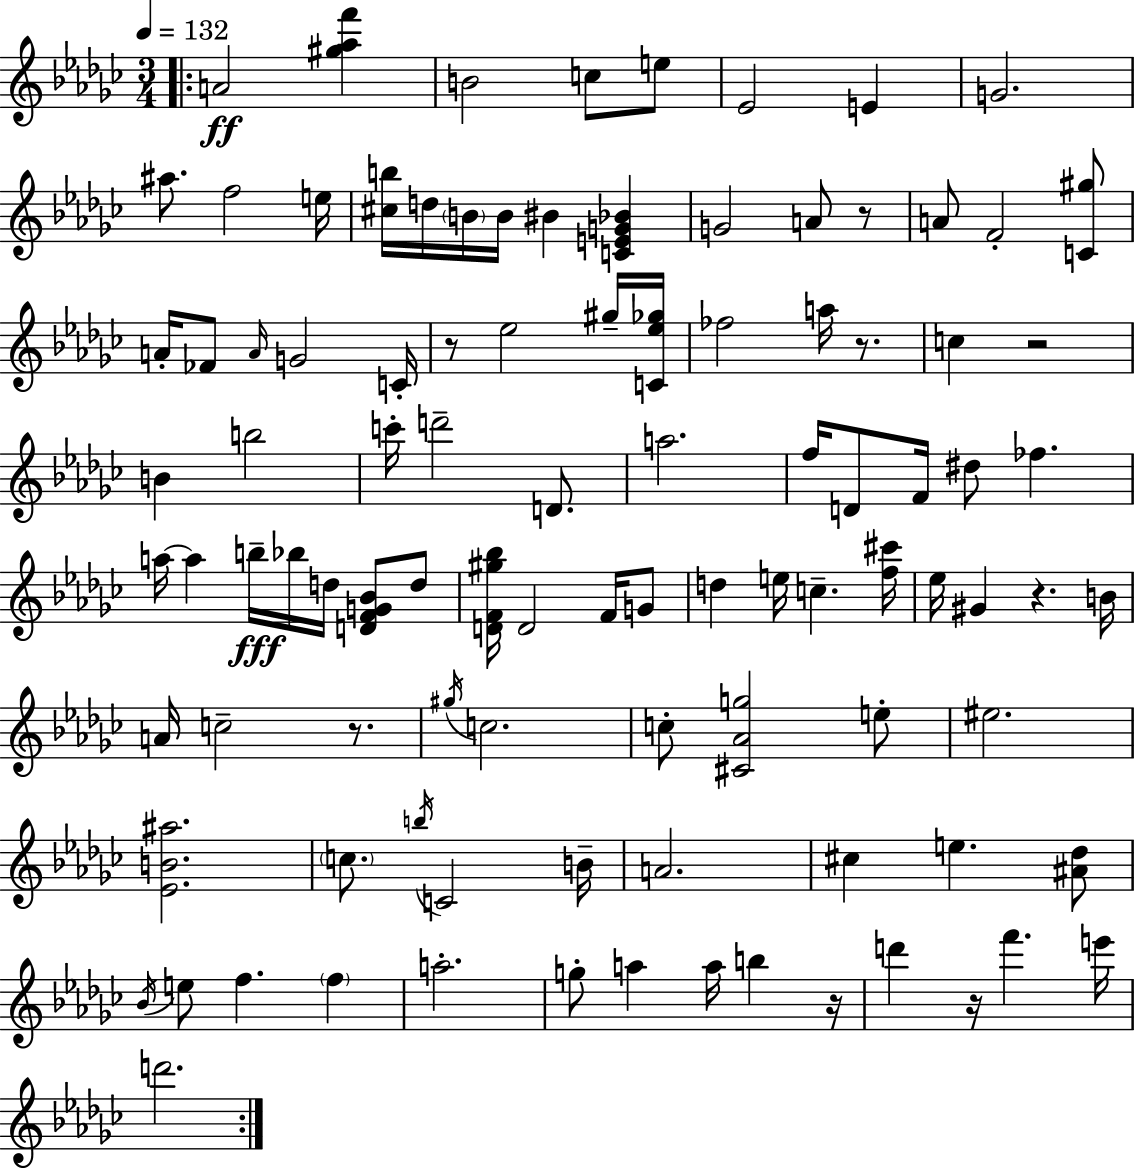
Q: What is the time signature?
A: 3/4